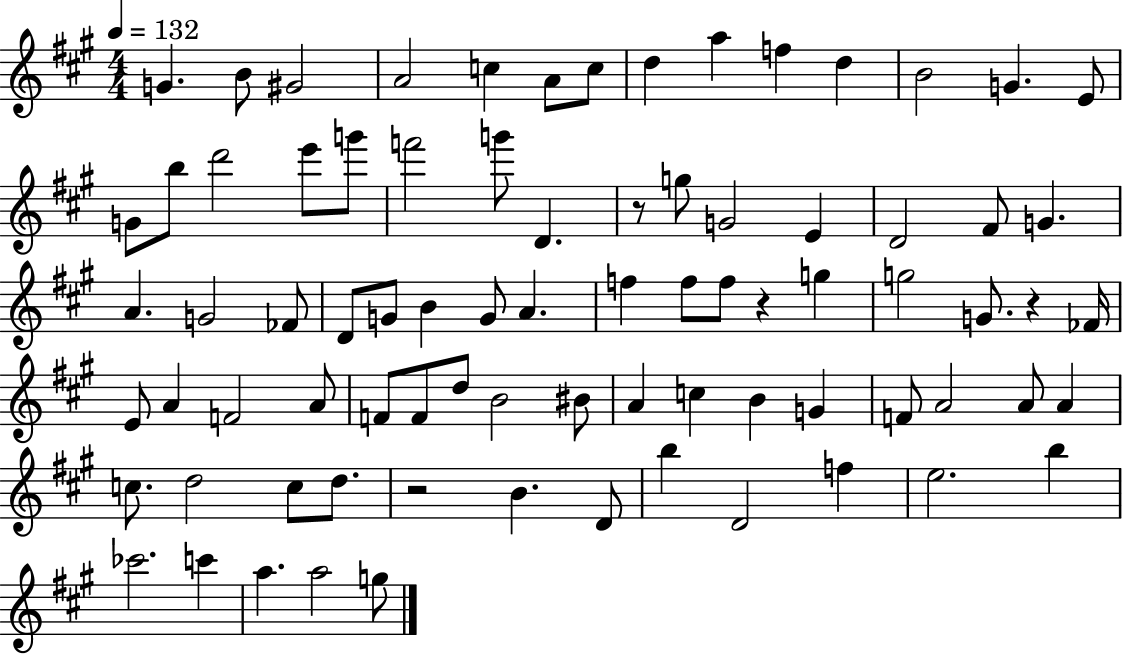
X:1
T:
M:4/4
L:1/8
Q:1/4=132
K:A
=G3 B ^G4 | A4 =c2 A =c | d2 a2 =f2 d2 | B4 =G3 E |
=G b d'4 e' =g' | =f'4 =g' D3 | z =g =G4 E2 | D4 F =G3 |
A3 =G4 _F | D =G B2 =G A3 | =f2 =f =f z2 =g2 | =g4 =G3/2 z2 _F/2 |
E A2 =F4 A | =F =F d B4 ^B | A2 =c2 B2 =G2 | =F A4 A A2 |
=c3/2 d4 =c d3/2 | z4 B3 D | b2 D4 =f2 | e6 b2 |
_c'6 =c'2 | a3 a4 =g |]